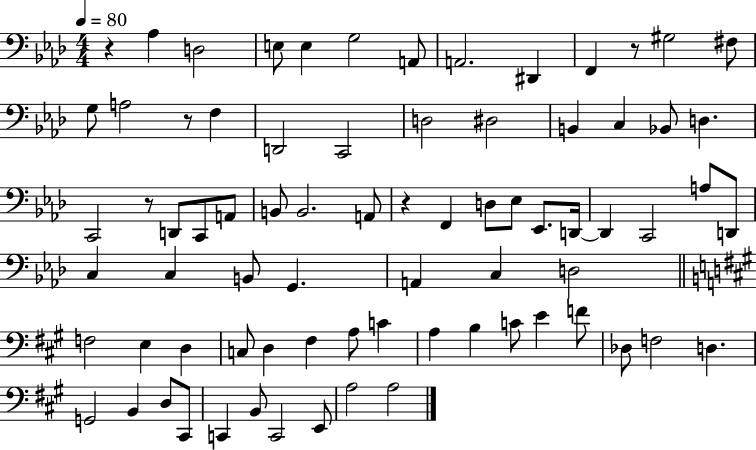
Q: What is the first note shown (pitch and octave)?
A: Ab3